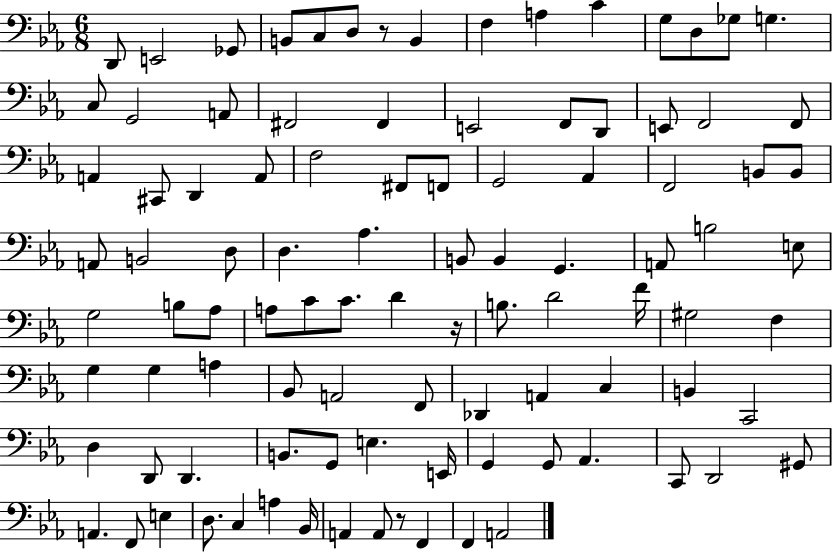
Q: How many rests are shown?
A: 3